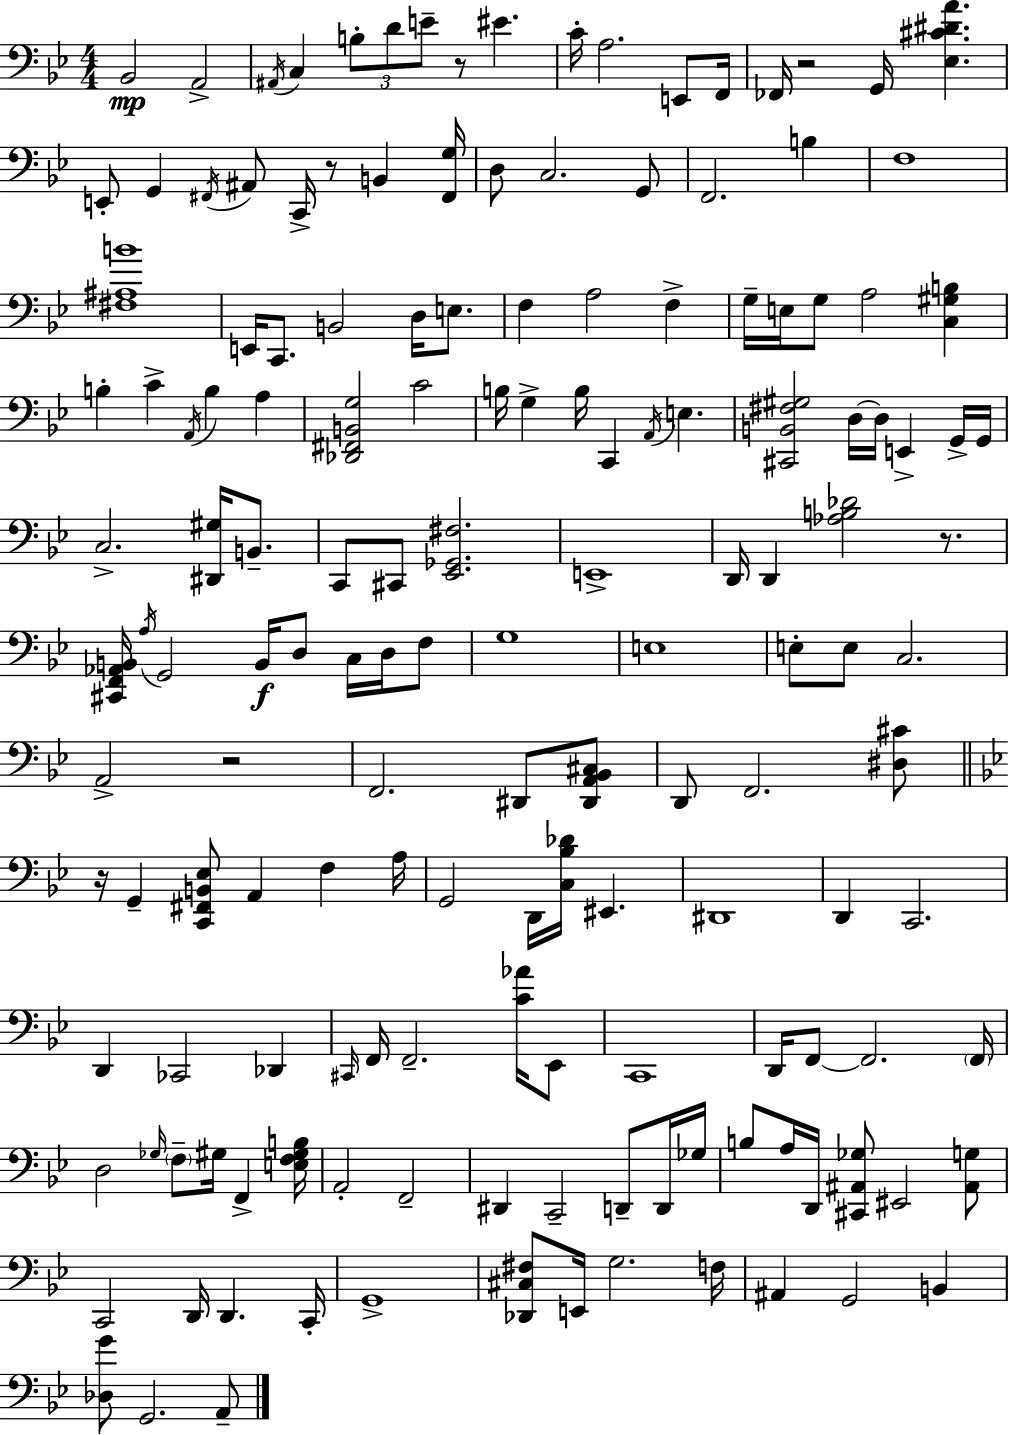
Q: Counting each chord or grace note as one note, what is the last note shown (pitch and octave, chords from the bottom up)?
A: A2